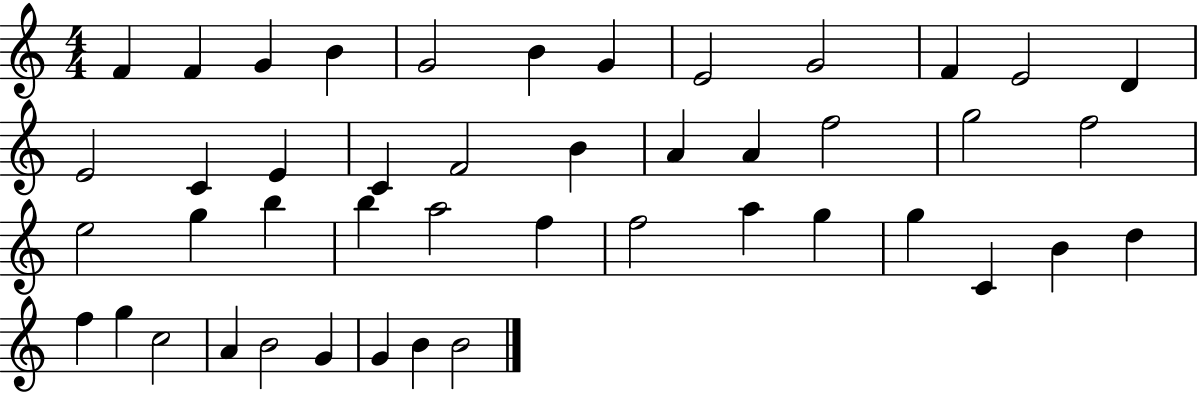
{
  \clef treble
  \numericTimeSignature
  \time 4/4
  \key c \major
  f'4 f'4 g'4 b'4 | g'2 b'4 g'4 | e'2 g'2 | f'4 e'2 d'4 | \break e'2 c'4 e'4 | c'4 f'2 b'4 | a'4 a'4 f''2 | g''2 f''2 | \break e''2 g''4 b''4 | b''4 a''2 f''4 | f''2 a''4 g''4 | g''4 c'4 b'4 d''4 | \break f''4 g''4 c''2 | a'4 b'2 g'4 | g'4 b'4 b'2 | \bar "|."
}